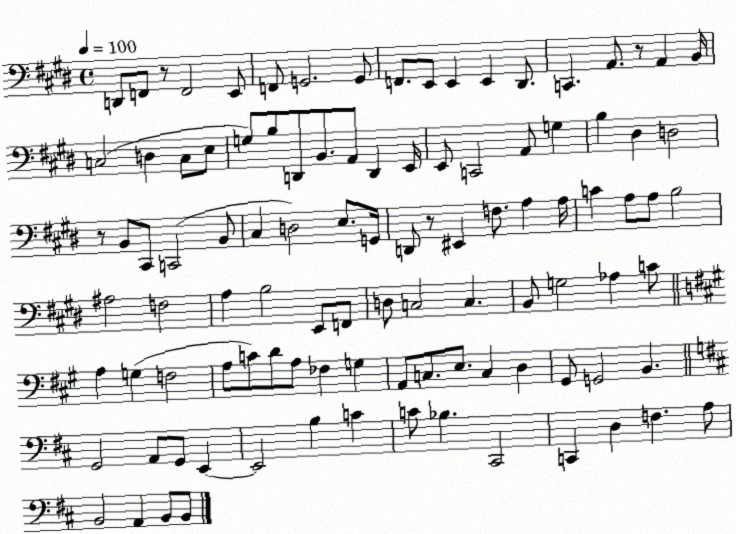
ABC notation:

X:1
T:
M:C
L:1/8
Q:1/4=100
K:E clef=bass
=D,, =F,, z =F,,4 E,, | =F,, =G,,6 =G,, | =F,,3/2 E,, E,,2 E,,2 D,,3/2 | =C,,3 A,,3/2 z A,,2 B,,/2 |
(=C,4 =D,2 =C, E, | =G,) B, =D,, B,,3/2 A,, =D,,2 E,,/2 | E,, =C,,4 A,, =G,2 | B,2 D,2 =D,4 |
z B,, C,, (=C,,4 B,, | C,2 =D,4) E,3/2 =G,,/2 | =D,, z ^E,,2 =F,3/2 A,2 A,/2 | =C2 A, A, B,4 |
^A,4 =F,4 | A,2 B,4 E,, =F,, | =D, =C,4 =C,3 | B,, =G,4 _A,2 =C ||
K:A clef=bass
A,2 (=G,2 =F,4 | A, =C) D A, _F,2 =G,2 | A,, =C,3/2 E,3/2 =C,2 D,2 | G,, =G,,4 B,,3 ||
K:D clef=bass
G,,4 A,, G,, E,,2- | E,,4 B,2 =C2 | =C _B,3 ^C,,4 | =C,,2 D,2 =F,3 A, |
B,,4 A,,2 B,, B,, |]